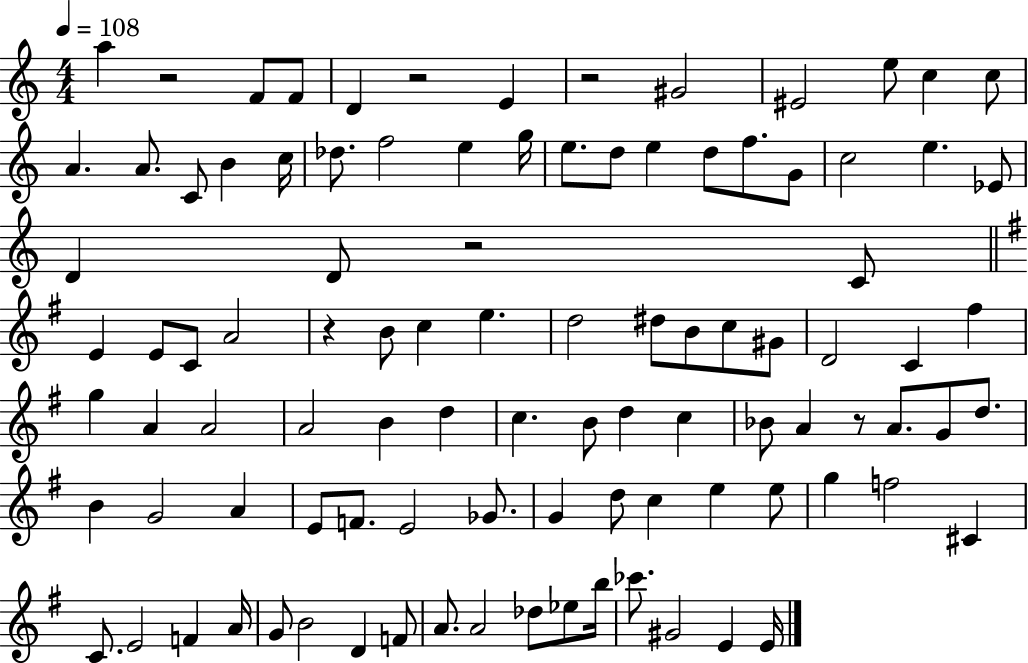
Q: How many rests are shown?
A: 6